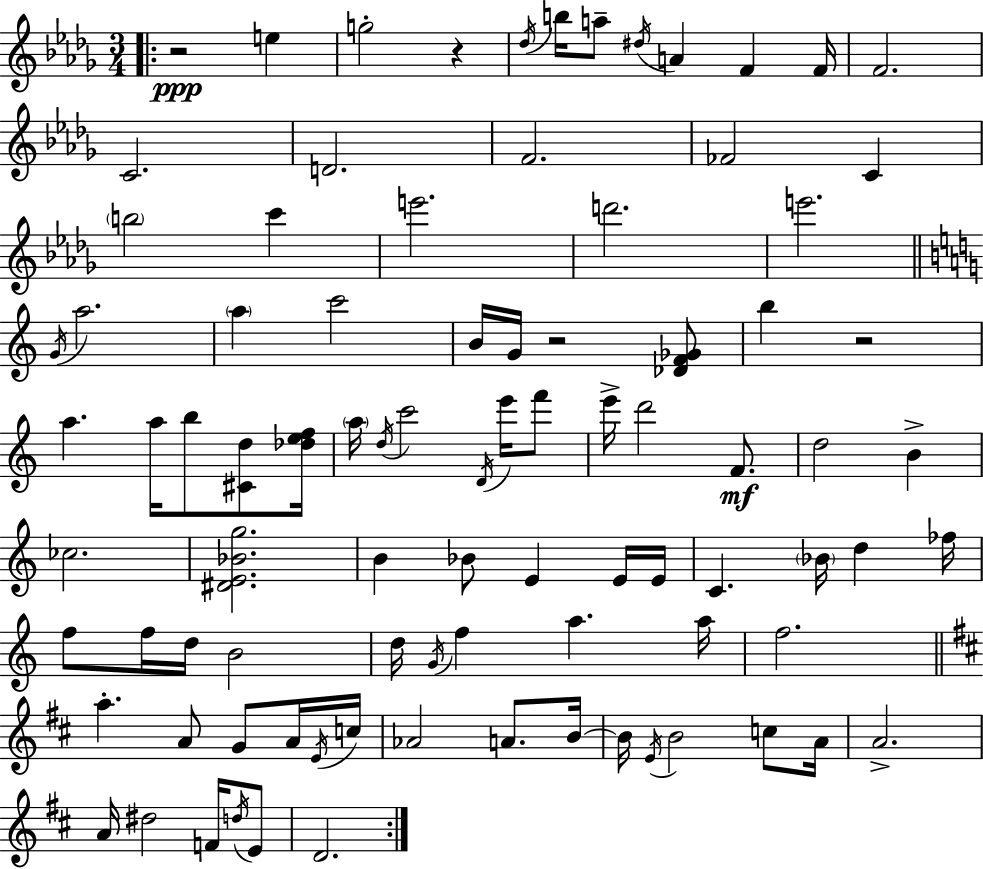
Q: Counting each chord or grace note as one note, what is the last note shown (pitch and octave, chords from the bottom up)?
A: D4